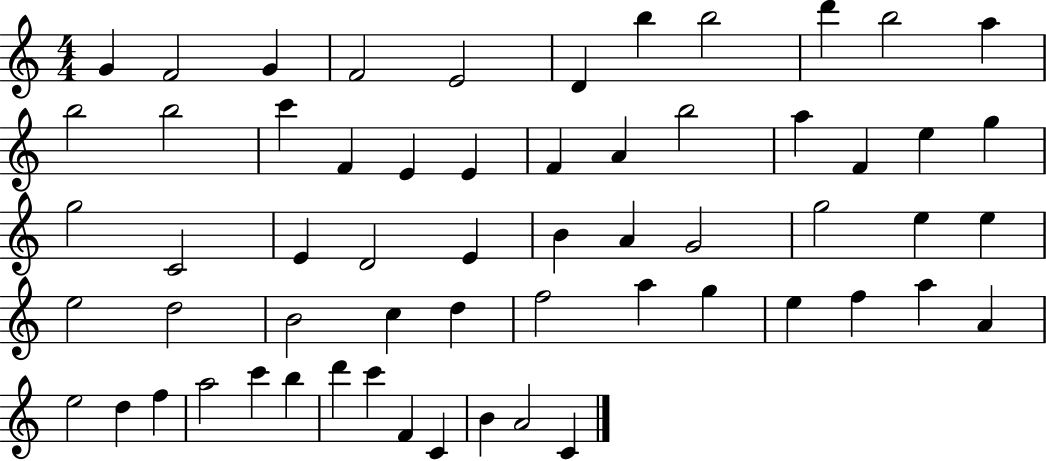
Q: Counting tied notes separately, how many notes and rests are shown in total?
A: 60